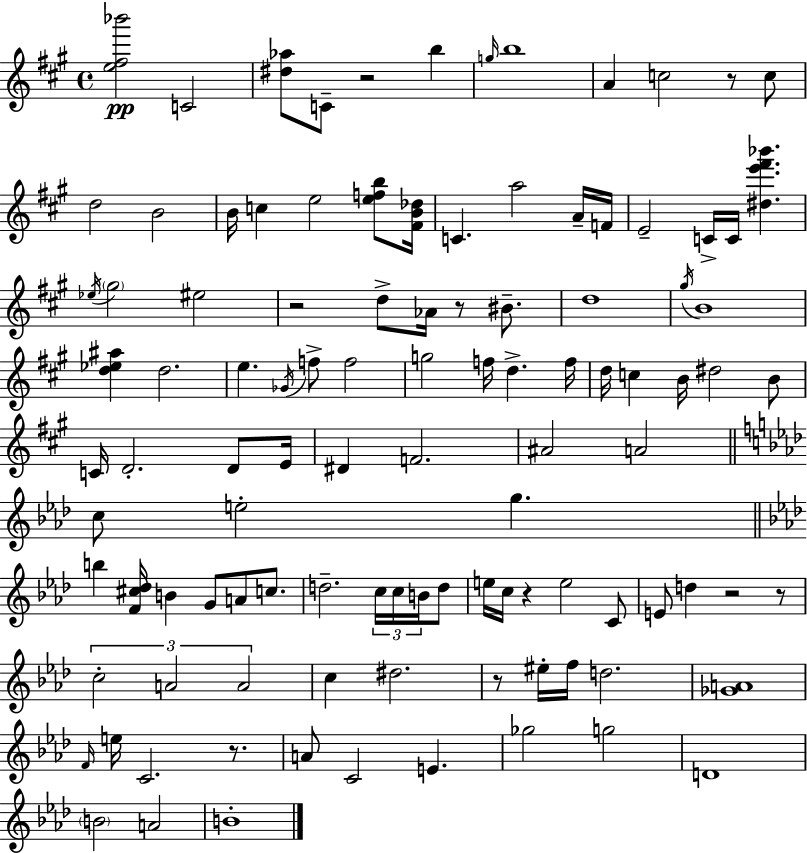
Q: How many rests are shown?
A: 9